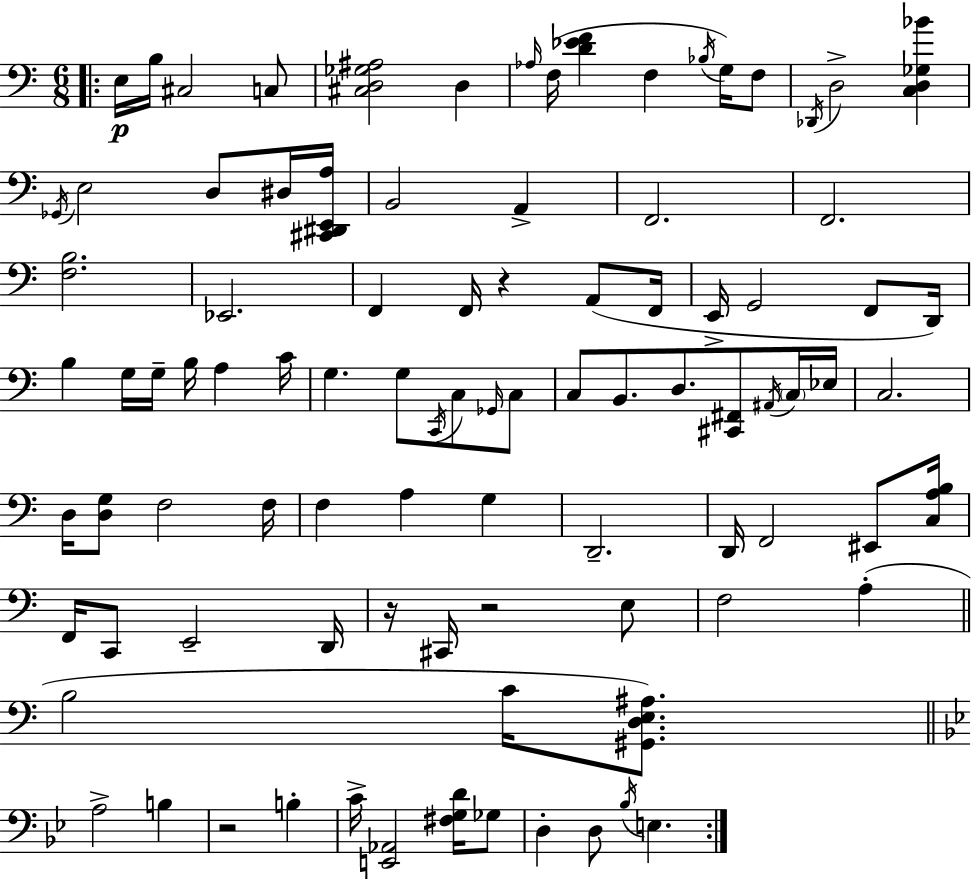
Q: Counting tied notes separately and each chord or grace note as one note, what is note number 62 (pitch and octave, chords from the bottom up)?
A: G3